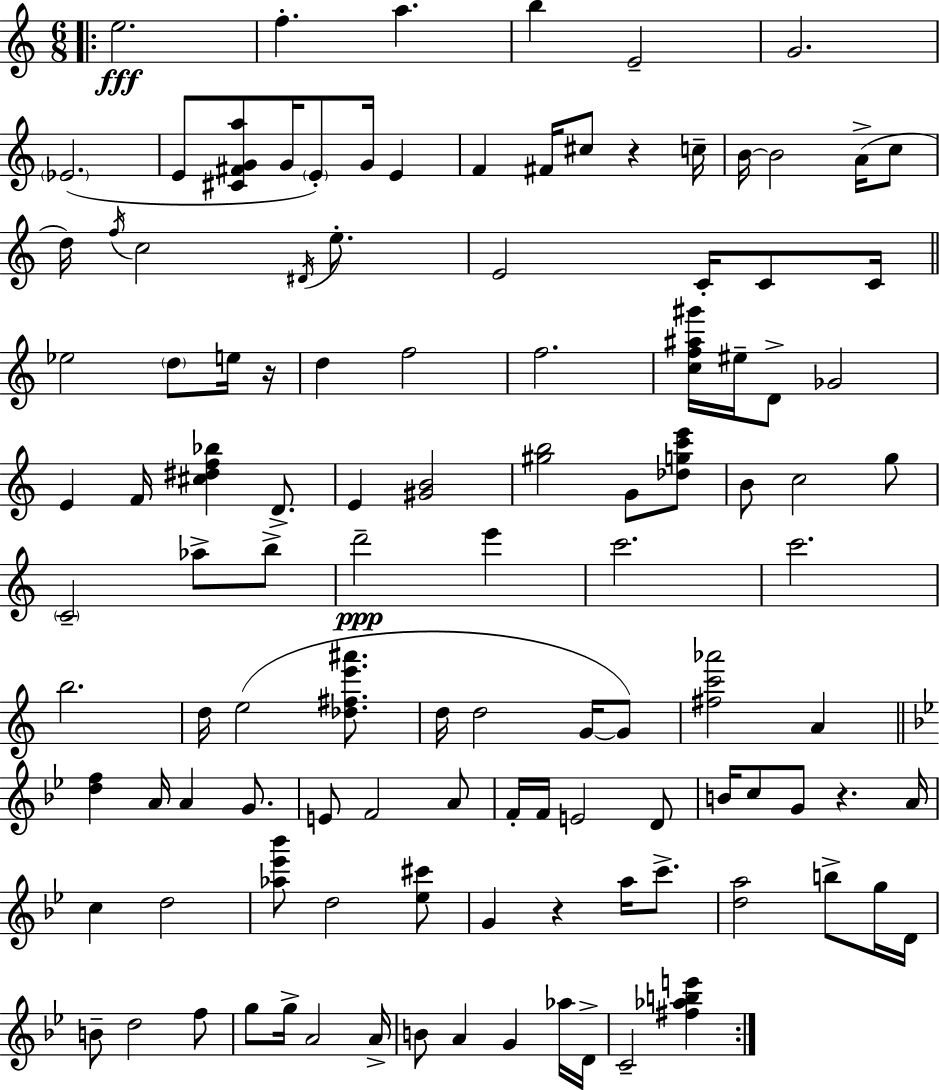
{
  \clef treble
  \numericTimeSignature
  \time 6/8
  \key c \major
  \repeat volta 2 { \bar ".|:" e''2.\fff | f''4.-. a''4. | b''4 e'2-- | g'2. | \break \parenthesize ees'2.( | e'8 <cis' fis' g' a''>8 g'16 \parenthesize e'8-.) g'16 e'4 | f'4 fis'16 cis''8 r4 c''16-- | b'16~ b'2 a'16->( c''8 | \break d''16) \acciaccatura { f''16 } c''2 \acciaccatura { dis'16 } e''8.-. | e'2 c'16-. c'8 c'16 | \bar "||" \break \key a \minor ees''2 \parenthesize d''8 e''16 r16 | d''4 f''2 | f''2. | <c'' f'' ais'' gis'''>16 eis''16-- d'8-> ges'2 | \break e'4 f'16 <cis'' dis'' f'' bes''>4 d'8.-> | e'4 <gis' b'>2 | <gis'' b''>2 g'8 <des'' g'' c''' e'''>8 | b'8 c''2 g''8 | \break \parenthesize c'2-- aes''8-> b''8-> | d'''2--\ppp e'''4 | c'''2. | c'''2. | \break b''2. | d''16 e''2( <des'' fis'' e''' ais'''>8. | d''16 d''2 g'16~ g'8) | <fis'' c''' aes'''>2 a'4 | \break \bar "||" \break \key bes \major <d'' f''>4 a'16 a'4 g'8. | e'8 f'2 a'8 | f'16-. f'16 e'2 d'8 | b'16 c''8 g'8 r4. a'16 | \break c''4 d''2 | <aes'' ees''' bes'''>8 d''2 <ees'' cis'''>8 | g'4 r4 a''16 c'''8.-> | <d'' a''>2 b''8-> g''16 d'16 | \break b'8-- d''2 f''8 | g''8 g''16-> a'2 a'16-> | b'8 a'4 g'4 aes''16 d'16-> | c'2-- <fis'' aes'' b'' e'''>4 | \break }
}